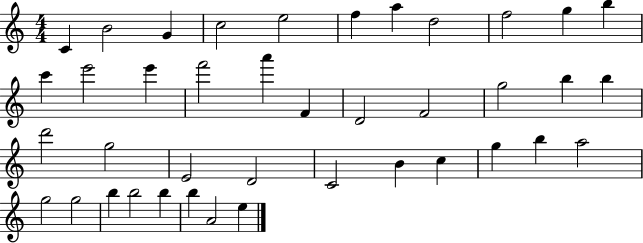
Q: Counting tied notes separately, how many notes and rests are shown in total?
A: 40